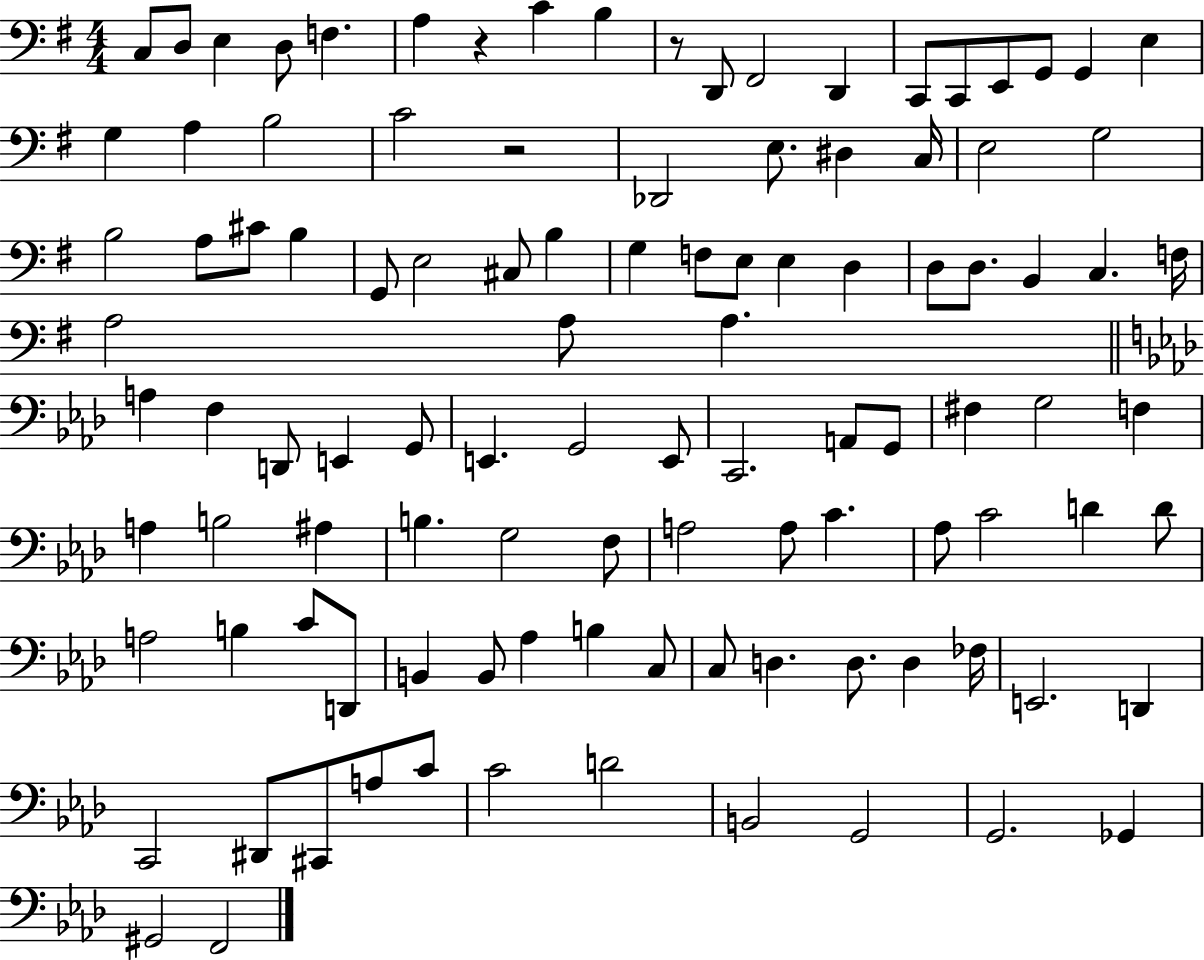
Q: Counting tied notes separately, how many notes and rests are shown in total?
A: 107